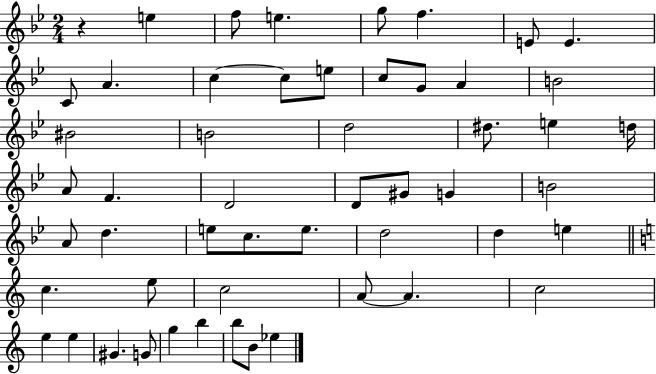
X:1
T:
M:2/4
L:1/8
K:Bb
z2 =e2 | f =e3 | g f3 | =E =E3 |
C A3 | c2- c =e | c G A2 | =B4 |
^B4 | =B4 | d4 | ^d3/2 =e2 =d/2 |
A F3 | D4 | D ^G =G2 | =B4 |
A d3 | =e c3/2 =e3/2 | d4 | d2 =e2 ||
K:C
c3 e | c4 | A- A3 | c4 |
e2 e2 | ^G3 =G | g2 b2 | b B _e2 |]